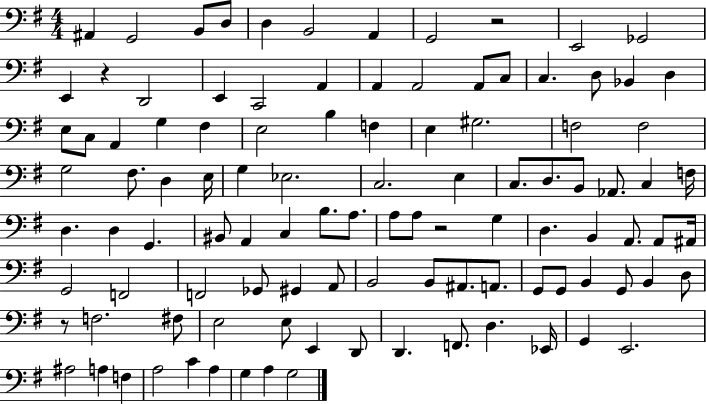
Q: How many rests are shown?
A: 4